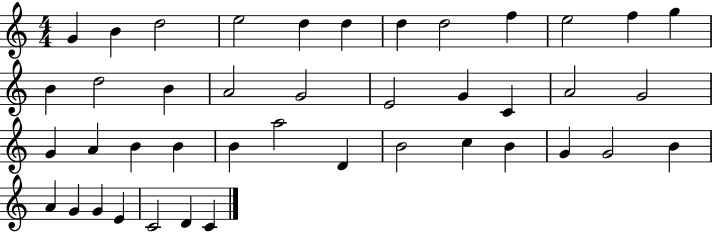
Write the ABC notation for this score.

X:1
T:
M:4/4
L:1/8
K:C
G2 B2 d4 | e4 d2 d2 | d2 d4 f2 | e4 f2 g2 |
B2 d4 B2 | A4 G4 | E4 G2 C2 | A4 G4 |
G2 A2 B2 B2 | B2 a4 D2 | B4 c2 B2 | G2 G4 B2 |
A2 G2 G2 E2 | C4 D2 C2 |]